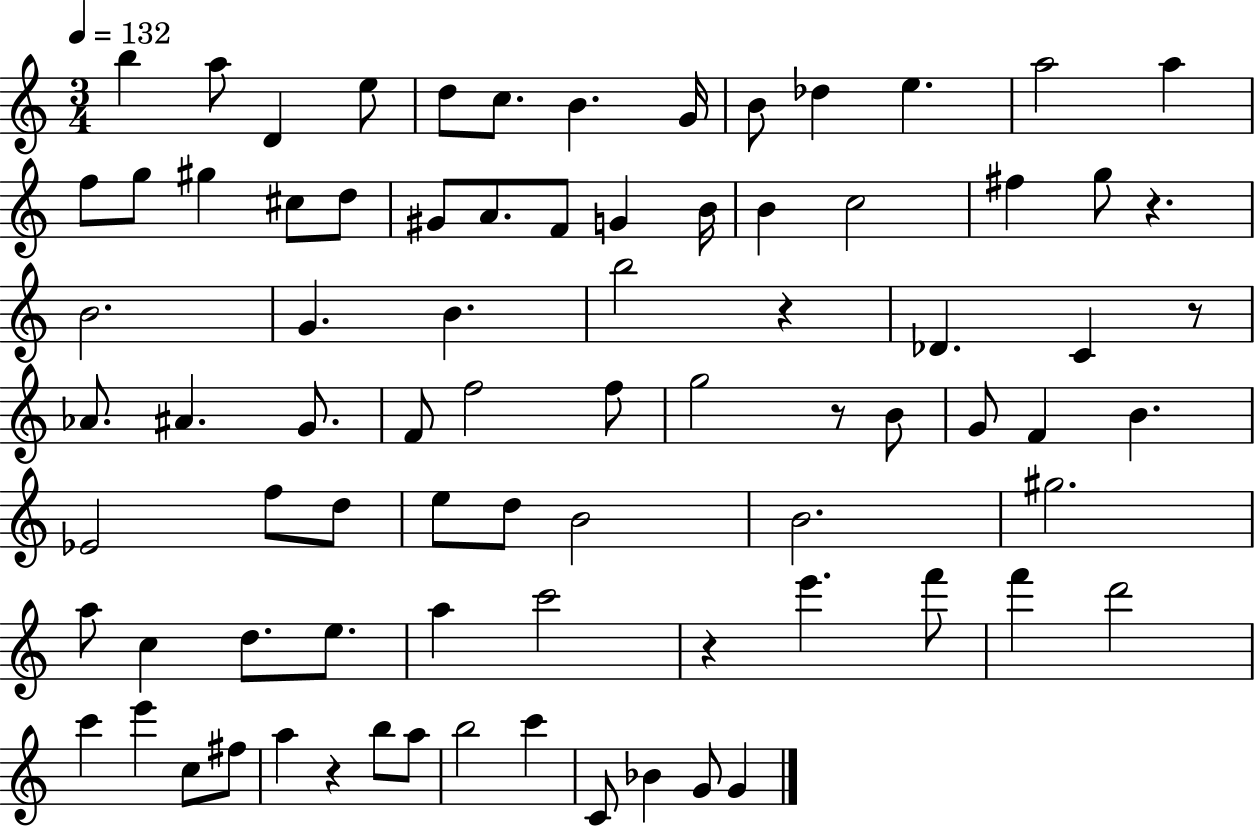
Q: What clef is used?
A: treble